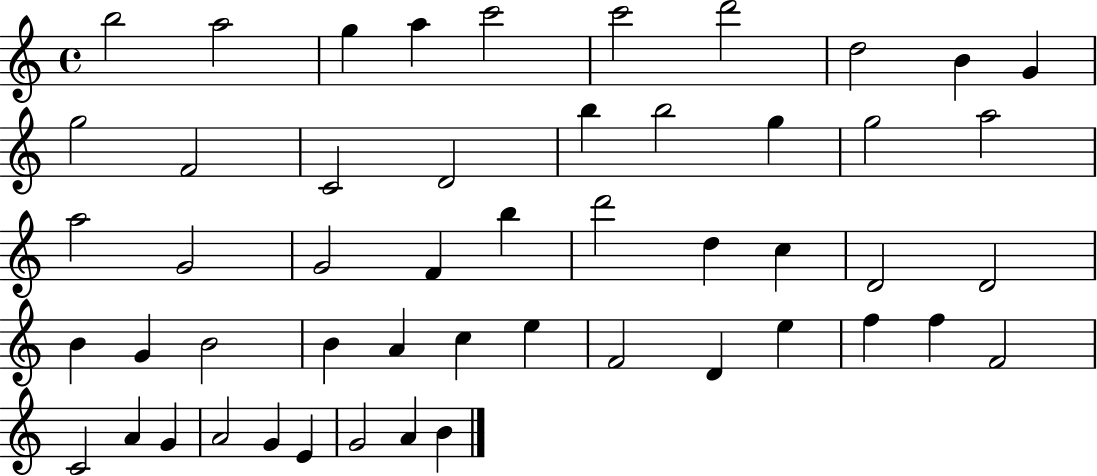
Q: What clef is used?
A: treble